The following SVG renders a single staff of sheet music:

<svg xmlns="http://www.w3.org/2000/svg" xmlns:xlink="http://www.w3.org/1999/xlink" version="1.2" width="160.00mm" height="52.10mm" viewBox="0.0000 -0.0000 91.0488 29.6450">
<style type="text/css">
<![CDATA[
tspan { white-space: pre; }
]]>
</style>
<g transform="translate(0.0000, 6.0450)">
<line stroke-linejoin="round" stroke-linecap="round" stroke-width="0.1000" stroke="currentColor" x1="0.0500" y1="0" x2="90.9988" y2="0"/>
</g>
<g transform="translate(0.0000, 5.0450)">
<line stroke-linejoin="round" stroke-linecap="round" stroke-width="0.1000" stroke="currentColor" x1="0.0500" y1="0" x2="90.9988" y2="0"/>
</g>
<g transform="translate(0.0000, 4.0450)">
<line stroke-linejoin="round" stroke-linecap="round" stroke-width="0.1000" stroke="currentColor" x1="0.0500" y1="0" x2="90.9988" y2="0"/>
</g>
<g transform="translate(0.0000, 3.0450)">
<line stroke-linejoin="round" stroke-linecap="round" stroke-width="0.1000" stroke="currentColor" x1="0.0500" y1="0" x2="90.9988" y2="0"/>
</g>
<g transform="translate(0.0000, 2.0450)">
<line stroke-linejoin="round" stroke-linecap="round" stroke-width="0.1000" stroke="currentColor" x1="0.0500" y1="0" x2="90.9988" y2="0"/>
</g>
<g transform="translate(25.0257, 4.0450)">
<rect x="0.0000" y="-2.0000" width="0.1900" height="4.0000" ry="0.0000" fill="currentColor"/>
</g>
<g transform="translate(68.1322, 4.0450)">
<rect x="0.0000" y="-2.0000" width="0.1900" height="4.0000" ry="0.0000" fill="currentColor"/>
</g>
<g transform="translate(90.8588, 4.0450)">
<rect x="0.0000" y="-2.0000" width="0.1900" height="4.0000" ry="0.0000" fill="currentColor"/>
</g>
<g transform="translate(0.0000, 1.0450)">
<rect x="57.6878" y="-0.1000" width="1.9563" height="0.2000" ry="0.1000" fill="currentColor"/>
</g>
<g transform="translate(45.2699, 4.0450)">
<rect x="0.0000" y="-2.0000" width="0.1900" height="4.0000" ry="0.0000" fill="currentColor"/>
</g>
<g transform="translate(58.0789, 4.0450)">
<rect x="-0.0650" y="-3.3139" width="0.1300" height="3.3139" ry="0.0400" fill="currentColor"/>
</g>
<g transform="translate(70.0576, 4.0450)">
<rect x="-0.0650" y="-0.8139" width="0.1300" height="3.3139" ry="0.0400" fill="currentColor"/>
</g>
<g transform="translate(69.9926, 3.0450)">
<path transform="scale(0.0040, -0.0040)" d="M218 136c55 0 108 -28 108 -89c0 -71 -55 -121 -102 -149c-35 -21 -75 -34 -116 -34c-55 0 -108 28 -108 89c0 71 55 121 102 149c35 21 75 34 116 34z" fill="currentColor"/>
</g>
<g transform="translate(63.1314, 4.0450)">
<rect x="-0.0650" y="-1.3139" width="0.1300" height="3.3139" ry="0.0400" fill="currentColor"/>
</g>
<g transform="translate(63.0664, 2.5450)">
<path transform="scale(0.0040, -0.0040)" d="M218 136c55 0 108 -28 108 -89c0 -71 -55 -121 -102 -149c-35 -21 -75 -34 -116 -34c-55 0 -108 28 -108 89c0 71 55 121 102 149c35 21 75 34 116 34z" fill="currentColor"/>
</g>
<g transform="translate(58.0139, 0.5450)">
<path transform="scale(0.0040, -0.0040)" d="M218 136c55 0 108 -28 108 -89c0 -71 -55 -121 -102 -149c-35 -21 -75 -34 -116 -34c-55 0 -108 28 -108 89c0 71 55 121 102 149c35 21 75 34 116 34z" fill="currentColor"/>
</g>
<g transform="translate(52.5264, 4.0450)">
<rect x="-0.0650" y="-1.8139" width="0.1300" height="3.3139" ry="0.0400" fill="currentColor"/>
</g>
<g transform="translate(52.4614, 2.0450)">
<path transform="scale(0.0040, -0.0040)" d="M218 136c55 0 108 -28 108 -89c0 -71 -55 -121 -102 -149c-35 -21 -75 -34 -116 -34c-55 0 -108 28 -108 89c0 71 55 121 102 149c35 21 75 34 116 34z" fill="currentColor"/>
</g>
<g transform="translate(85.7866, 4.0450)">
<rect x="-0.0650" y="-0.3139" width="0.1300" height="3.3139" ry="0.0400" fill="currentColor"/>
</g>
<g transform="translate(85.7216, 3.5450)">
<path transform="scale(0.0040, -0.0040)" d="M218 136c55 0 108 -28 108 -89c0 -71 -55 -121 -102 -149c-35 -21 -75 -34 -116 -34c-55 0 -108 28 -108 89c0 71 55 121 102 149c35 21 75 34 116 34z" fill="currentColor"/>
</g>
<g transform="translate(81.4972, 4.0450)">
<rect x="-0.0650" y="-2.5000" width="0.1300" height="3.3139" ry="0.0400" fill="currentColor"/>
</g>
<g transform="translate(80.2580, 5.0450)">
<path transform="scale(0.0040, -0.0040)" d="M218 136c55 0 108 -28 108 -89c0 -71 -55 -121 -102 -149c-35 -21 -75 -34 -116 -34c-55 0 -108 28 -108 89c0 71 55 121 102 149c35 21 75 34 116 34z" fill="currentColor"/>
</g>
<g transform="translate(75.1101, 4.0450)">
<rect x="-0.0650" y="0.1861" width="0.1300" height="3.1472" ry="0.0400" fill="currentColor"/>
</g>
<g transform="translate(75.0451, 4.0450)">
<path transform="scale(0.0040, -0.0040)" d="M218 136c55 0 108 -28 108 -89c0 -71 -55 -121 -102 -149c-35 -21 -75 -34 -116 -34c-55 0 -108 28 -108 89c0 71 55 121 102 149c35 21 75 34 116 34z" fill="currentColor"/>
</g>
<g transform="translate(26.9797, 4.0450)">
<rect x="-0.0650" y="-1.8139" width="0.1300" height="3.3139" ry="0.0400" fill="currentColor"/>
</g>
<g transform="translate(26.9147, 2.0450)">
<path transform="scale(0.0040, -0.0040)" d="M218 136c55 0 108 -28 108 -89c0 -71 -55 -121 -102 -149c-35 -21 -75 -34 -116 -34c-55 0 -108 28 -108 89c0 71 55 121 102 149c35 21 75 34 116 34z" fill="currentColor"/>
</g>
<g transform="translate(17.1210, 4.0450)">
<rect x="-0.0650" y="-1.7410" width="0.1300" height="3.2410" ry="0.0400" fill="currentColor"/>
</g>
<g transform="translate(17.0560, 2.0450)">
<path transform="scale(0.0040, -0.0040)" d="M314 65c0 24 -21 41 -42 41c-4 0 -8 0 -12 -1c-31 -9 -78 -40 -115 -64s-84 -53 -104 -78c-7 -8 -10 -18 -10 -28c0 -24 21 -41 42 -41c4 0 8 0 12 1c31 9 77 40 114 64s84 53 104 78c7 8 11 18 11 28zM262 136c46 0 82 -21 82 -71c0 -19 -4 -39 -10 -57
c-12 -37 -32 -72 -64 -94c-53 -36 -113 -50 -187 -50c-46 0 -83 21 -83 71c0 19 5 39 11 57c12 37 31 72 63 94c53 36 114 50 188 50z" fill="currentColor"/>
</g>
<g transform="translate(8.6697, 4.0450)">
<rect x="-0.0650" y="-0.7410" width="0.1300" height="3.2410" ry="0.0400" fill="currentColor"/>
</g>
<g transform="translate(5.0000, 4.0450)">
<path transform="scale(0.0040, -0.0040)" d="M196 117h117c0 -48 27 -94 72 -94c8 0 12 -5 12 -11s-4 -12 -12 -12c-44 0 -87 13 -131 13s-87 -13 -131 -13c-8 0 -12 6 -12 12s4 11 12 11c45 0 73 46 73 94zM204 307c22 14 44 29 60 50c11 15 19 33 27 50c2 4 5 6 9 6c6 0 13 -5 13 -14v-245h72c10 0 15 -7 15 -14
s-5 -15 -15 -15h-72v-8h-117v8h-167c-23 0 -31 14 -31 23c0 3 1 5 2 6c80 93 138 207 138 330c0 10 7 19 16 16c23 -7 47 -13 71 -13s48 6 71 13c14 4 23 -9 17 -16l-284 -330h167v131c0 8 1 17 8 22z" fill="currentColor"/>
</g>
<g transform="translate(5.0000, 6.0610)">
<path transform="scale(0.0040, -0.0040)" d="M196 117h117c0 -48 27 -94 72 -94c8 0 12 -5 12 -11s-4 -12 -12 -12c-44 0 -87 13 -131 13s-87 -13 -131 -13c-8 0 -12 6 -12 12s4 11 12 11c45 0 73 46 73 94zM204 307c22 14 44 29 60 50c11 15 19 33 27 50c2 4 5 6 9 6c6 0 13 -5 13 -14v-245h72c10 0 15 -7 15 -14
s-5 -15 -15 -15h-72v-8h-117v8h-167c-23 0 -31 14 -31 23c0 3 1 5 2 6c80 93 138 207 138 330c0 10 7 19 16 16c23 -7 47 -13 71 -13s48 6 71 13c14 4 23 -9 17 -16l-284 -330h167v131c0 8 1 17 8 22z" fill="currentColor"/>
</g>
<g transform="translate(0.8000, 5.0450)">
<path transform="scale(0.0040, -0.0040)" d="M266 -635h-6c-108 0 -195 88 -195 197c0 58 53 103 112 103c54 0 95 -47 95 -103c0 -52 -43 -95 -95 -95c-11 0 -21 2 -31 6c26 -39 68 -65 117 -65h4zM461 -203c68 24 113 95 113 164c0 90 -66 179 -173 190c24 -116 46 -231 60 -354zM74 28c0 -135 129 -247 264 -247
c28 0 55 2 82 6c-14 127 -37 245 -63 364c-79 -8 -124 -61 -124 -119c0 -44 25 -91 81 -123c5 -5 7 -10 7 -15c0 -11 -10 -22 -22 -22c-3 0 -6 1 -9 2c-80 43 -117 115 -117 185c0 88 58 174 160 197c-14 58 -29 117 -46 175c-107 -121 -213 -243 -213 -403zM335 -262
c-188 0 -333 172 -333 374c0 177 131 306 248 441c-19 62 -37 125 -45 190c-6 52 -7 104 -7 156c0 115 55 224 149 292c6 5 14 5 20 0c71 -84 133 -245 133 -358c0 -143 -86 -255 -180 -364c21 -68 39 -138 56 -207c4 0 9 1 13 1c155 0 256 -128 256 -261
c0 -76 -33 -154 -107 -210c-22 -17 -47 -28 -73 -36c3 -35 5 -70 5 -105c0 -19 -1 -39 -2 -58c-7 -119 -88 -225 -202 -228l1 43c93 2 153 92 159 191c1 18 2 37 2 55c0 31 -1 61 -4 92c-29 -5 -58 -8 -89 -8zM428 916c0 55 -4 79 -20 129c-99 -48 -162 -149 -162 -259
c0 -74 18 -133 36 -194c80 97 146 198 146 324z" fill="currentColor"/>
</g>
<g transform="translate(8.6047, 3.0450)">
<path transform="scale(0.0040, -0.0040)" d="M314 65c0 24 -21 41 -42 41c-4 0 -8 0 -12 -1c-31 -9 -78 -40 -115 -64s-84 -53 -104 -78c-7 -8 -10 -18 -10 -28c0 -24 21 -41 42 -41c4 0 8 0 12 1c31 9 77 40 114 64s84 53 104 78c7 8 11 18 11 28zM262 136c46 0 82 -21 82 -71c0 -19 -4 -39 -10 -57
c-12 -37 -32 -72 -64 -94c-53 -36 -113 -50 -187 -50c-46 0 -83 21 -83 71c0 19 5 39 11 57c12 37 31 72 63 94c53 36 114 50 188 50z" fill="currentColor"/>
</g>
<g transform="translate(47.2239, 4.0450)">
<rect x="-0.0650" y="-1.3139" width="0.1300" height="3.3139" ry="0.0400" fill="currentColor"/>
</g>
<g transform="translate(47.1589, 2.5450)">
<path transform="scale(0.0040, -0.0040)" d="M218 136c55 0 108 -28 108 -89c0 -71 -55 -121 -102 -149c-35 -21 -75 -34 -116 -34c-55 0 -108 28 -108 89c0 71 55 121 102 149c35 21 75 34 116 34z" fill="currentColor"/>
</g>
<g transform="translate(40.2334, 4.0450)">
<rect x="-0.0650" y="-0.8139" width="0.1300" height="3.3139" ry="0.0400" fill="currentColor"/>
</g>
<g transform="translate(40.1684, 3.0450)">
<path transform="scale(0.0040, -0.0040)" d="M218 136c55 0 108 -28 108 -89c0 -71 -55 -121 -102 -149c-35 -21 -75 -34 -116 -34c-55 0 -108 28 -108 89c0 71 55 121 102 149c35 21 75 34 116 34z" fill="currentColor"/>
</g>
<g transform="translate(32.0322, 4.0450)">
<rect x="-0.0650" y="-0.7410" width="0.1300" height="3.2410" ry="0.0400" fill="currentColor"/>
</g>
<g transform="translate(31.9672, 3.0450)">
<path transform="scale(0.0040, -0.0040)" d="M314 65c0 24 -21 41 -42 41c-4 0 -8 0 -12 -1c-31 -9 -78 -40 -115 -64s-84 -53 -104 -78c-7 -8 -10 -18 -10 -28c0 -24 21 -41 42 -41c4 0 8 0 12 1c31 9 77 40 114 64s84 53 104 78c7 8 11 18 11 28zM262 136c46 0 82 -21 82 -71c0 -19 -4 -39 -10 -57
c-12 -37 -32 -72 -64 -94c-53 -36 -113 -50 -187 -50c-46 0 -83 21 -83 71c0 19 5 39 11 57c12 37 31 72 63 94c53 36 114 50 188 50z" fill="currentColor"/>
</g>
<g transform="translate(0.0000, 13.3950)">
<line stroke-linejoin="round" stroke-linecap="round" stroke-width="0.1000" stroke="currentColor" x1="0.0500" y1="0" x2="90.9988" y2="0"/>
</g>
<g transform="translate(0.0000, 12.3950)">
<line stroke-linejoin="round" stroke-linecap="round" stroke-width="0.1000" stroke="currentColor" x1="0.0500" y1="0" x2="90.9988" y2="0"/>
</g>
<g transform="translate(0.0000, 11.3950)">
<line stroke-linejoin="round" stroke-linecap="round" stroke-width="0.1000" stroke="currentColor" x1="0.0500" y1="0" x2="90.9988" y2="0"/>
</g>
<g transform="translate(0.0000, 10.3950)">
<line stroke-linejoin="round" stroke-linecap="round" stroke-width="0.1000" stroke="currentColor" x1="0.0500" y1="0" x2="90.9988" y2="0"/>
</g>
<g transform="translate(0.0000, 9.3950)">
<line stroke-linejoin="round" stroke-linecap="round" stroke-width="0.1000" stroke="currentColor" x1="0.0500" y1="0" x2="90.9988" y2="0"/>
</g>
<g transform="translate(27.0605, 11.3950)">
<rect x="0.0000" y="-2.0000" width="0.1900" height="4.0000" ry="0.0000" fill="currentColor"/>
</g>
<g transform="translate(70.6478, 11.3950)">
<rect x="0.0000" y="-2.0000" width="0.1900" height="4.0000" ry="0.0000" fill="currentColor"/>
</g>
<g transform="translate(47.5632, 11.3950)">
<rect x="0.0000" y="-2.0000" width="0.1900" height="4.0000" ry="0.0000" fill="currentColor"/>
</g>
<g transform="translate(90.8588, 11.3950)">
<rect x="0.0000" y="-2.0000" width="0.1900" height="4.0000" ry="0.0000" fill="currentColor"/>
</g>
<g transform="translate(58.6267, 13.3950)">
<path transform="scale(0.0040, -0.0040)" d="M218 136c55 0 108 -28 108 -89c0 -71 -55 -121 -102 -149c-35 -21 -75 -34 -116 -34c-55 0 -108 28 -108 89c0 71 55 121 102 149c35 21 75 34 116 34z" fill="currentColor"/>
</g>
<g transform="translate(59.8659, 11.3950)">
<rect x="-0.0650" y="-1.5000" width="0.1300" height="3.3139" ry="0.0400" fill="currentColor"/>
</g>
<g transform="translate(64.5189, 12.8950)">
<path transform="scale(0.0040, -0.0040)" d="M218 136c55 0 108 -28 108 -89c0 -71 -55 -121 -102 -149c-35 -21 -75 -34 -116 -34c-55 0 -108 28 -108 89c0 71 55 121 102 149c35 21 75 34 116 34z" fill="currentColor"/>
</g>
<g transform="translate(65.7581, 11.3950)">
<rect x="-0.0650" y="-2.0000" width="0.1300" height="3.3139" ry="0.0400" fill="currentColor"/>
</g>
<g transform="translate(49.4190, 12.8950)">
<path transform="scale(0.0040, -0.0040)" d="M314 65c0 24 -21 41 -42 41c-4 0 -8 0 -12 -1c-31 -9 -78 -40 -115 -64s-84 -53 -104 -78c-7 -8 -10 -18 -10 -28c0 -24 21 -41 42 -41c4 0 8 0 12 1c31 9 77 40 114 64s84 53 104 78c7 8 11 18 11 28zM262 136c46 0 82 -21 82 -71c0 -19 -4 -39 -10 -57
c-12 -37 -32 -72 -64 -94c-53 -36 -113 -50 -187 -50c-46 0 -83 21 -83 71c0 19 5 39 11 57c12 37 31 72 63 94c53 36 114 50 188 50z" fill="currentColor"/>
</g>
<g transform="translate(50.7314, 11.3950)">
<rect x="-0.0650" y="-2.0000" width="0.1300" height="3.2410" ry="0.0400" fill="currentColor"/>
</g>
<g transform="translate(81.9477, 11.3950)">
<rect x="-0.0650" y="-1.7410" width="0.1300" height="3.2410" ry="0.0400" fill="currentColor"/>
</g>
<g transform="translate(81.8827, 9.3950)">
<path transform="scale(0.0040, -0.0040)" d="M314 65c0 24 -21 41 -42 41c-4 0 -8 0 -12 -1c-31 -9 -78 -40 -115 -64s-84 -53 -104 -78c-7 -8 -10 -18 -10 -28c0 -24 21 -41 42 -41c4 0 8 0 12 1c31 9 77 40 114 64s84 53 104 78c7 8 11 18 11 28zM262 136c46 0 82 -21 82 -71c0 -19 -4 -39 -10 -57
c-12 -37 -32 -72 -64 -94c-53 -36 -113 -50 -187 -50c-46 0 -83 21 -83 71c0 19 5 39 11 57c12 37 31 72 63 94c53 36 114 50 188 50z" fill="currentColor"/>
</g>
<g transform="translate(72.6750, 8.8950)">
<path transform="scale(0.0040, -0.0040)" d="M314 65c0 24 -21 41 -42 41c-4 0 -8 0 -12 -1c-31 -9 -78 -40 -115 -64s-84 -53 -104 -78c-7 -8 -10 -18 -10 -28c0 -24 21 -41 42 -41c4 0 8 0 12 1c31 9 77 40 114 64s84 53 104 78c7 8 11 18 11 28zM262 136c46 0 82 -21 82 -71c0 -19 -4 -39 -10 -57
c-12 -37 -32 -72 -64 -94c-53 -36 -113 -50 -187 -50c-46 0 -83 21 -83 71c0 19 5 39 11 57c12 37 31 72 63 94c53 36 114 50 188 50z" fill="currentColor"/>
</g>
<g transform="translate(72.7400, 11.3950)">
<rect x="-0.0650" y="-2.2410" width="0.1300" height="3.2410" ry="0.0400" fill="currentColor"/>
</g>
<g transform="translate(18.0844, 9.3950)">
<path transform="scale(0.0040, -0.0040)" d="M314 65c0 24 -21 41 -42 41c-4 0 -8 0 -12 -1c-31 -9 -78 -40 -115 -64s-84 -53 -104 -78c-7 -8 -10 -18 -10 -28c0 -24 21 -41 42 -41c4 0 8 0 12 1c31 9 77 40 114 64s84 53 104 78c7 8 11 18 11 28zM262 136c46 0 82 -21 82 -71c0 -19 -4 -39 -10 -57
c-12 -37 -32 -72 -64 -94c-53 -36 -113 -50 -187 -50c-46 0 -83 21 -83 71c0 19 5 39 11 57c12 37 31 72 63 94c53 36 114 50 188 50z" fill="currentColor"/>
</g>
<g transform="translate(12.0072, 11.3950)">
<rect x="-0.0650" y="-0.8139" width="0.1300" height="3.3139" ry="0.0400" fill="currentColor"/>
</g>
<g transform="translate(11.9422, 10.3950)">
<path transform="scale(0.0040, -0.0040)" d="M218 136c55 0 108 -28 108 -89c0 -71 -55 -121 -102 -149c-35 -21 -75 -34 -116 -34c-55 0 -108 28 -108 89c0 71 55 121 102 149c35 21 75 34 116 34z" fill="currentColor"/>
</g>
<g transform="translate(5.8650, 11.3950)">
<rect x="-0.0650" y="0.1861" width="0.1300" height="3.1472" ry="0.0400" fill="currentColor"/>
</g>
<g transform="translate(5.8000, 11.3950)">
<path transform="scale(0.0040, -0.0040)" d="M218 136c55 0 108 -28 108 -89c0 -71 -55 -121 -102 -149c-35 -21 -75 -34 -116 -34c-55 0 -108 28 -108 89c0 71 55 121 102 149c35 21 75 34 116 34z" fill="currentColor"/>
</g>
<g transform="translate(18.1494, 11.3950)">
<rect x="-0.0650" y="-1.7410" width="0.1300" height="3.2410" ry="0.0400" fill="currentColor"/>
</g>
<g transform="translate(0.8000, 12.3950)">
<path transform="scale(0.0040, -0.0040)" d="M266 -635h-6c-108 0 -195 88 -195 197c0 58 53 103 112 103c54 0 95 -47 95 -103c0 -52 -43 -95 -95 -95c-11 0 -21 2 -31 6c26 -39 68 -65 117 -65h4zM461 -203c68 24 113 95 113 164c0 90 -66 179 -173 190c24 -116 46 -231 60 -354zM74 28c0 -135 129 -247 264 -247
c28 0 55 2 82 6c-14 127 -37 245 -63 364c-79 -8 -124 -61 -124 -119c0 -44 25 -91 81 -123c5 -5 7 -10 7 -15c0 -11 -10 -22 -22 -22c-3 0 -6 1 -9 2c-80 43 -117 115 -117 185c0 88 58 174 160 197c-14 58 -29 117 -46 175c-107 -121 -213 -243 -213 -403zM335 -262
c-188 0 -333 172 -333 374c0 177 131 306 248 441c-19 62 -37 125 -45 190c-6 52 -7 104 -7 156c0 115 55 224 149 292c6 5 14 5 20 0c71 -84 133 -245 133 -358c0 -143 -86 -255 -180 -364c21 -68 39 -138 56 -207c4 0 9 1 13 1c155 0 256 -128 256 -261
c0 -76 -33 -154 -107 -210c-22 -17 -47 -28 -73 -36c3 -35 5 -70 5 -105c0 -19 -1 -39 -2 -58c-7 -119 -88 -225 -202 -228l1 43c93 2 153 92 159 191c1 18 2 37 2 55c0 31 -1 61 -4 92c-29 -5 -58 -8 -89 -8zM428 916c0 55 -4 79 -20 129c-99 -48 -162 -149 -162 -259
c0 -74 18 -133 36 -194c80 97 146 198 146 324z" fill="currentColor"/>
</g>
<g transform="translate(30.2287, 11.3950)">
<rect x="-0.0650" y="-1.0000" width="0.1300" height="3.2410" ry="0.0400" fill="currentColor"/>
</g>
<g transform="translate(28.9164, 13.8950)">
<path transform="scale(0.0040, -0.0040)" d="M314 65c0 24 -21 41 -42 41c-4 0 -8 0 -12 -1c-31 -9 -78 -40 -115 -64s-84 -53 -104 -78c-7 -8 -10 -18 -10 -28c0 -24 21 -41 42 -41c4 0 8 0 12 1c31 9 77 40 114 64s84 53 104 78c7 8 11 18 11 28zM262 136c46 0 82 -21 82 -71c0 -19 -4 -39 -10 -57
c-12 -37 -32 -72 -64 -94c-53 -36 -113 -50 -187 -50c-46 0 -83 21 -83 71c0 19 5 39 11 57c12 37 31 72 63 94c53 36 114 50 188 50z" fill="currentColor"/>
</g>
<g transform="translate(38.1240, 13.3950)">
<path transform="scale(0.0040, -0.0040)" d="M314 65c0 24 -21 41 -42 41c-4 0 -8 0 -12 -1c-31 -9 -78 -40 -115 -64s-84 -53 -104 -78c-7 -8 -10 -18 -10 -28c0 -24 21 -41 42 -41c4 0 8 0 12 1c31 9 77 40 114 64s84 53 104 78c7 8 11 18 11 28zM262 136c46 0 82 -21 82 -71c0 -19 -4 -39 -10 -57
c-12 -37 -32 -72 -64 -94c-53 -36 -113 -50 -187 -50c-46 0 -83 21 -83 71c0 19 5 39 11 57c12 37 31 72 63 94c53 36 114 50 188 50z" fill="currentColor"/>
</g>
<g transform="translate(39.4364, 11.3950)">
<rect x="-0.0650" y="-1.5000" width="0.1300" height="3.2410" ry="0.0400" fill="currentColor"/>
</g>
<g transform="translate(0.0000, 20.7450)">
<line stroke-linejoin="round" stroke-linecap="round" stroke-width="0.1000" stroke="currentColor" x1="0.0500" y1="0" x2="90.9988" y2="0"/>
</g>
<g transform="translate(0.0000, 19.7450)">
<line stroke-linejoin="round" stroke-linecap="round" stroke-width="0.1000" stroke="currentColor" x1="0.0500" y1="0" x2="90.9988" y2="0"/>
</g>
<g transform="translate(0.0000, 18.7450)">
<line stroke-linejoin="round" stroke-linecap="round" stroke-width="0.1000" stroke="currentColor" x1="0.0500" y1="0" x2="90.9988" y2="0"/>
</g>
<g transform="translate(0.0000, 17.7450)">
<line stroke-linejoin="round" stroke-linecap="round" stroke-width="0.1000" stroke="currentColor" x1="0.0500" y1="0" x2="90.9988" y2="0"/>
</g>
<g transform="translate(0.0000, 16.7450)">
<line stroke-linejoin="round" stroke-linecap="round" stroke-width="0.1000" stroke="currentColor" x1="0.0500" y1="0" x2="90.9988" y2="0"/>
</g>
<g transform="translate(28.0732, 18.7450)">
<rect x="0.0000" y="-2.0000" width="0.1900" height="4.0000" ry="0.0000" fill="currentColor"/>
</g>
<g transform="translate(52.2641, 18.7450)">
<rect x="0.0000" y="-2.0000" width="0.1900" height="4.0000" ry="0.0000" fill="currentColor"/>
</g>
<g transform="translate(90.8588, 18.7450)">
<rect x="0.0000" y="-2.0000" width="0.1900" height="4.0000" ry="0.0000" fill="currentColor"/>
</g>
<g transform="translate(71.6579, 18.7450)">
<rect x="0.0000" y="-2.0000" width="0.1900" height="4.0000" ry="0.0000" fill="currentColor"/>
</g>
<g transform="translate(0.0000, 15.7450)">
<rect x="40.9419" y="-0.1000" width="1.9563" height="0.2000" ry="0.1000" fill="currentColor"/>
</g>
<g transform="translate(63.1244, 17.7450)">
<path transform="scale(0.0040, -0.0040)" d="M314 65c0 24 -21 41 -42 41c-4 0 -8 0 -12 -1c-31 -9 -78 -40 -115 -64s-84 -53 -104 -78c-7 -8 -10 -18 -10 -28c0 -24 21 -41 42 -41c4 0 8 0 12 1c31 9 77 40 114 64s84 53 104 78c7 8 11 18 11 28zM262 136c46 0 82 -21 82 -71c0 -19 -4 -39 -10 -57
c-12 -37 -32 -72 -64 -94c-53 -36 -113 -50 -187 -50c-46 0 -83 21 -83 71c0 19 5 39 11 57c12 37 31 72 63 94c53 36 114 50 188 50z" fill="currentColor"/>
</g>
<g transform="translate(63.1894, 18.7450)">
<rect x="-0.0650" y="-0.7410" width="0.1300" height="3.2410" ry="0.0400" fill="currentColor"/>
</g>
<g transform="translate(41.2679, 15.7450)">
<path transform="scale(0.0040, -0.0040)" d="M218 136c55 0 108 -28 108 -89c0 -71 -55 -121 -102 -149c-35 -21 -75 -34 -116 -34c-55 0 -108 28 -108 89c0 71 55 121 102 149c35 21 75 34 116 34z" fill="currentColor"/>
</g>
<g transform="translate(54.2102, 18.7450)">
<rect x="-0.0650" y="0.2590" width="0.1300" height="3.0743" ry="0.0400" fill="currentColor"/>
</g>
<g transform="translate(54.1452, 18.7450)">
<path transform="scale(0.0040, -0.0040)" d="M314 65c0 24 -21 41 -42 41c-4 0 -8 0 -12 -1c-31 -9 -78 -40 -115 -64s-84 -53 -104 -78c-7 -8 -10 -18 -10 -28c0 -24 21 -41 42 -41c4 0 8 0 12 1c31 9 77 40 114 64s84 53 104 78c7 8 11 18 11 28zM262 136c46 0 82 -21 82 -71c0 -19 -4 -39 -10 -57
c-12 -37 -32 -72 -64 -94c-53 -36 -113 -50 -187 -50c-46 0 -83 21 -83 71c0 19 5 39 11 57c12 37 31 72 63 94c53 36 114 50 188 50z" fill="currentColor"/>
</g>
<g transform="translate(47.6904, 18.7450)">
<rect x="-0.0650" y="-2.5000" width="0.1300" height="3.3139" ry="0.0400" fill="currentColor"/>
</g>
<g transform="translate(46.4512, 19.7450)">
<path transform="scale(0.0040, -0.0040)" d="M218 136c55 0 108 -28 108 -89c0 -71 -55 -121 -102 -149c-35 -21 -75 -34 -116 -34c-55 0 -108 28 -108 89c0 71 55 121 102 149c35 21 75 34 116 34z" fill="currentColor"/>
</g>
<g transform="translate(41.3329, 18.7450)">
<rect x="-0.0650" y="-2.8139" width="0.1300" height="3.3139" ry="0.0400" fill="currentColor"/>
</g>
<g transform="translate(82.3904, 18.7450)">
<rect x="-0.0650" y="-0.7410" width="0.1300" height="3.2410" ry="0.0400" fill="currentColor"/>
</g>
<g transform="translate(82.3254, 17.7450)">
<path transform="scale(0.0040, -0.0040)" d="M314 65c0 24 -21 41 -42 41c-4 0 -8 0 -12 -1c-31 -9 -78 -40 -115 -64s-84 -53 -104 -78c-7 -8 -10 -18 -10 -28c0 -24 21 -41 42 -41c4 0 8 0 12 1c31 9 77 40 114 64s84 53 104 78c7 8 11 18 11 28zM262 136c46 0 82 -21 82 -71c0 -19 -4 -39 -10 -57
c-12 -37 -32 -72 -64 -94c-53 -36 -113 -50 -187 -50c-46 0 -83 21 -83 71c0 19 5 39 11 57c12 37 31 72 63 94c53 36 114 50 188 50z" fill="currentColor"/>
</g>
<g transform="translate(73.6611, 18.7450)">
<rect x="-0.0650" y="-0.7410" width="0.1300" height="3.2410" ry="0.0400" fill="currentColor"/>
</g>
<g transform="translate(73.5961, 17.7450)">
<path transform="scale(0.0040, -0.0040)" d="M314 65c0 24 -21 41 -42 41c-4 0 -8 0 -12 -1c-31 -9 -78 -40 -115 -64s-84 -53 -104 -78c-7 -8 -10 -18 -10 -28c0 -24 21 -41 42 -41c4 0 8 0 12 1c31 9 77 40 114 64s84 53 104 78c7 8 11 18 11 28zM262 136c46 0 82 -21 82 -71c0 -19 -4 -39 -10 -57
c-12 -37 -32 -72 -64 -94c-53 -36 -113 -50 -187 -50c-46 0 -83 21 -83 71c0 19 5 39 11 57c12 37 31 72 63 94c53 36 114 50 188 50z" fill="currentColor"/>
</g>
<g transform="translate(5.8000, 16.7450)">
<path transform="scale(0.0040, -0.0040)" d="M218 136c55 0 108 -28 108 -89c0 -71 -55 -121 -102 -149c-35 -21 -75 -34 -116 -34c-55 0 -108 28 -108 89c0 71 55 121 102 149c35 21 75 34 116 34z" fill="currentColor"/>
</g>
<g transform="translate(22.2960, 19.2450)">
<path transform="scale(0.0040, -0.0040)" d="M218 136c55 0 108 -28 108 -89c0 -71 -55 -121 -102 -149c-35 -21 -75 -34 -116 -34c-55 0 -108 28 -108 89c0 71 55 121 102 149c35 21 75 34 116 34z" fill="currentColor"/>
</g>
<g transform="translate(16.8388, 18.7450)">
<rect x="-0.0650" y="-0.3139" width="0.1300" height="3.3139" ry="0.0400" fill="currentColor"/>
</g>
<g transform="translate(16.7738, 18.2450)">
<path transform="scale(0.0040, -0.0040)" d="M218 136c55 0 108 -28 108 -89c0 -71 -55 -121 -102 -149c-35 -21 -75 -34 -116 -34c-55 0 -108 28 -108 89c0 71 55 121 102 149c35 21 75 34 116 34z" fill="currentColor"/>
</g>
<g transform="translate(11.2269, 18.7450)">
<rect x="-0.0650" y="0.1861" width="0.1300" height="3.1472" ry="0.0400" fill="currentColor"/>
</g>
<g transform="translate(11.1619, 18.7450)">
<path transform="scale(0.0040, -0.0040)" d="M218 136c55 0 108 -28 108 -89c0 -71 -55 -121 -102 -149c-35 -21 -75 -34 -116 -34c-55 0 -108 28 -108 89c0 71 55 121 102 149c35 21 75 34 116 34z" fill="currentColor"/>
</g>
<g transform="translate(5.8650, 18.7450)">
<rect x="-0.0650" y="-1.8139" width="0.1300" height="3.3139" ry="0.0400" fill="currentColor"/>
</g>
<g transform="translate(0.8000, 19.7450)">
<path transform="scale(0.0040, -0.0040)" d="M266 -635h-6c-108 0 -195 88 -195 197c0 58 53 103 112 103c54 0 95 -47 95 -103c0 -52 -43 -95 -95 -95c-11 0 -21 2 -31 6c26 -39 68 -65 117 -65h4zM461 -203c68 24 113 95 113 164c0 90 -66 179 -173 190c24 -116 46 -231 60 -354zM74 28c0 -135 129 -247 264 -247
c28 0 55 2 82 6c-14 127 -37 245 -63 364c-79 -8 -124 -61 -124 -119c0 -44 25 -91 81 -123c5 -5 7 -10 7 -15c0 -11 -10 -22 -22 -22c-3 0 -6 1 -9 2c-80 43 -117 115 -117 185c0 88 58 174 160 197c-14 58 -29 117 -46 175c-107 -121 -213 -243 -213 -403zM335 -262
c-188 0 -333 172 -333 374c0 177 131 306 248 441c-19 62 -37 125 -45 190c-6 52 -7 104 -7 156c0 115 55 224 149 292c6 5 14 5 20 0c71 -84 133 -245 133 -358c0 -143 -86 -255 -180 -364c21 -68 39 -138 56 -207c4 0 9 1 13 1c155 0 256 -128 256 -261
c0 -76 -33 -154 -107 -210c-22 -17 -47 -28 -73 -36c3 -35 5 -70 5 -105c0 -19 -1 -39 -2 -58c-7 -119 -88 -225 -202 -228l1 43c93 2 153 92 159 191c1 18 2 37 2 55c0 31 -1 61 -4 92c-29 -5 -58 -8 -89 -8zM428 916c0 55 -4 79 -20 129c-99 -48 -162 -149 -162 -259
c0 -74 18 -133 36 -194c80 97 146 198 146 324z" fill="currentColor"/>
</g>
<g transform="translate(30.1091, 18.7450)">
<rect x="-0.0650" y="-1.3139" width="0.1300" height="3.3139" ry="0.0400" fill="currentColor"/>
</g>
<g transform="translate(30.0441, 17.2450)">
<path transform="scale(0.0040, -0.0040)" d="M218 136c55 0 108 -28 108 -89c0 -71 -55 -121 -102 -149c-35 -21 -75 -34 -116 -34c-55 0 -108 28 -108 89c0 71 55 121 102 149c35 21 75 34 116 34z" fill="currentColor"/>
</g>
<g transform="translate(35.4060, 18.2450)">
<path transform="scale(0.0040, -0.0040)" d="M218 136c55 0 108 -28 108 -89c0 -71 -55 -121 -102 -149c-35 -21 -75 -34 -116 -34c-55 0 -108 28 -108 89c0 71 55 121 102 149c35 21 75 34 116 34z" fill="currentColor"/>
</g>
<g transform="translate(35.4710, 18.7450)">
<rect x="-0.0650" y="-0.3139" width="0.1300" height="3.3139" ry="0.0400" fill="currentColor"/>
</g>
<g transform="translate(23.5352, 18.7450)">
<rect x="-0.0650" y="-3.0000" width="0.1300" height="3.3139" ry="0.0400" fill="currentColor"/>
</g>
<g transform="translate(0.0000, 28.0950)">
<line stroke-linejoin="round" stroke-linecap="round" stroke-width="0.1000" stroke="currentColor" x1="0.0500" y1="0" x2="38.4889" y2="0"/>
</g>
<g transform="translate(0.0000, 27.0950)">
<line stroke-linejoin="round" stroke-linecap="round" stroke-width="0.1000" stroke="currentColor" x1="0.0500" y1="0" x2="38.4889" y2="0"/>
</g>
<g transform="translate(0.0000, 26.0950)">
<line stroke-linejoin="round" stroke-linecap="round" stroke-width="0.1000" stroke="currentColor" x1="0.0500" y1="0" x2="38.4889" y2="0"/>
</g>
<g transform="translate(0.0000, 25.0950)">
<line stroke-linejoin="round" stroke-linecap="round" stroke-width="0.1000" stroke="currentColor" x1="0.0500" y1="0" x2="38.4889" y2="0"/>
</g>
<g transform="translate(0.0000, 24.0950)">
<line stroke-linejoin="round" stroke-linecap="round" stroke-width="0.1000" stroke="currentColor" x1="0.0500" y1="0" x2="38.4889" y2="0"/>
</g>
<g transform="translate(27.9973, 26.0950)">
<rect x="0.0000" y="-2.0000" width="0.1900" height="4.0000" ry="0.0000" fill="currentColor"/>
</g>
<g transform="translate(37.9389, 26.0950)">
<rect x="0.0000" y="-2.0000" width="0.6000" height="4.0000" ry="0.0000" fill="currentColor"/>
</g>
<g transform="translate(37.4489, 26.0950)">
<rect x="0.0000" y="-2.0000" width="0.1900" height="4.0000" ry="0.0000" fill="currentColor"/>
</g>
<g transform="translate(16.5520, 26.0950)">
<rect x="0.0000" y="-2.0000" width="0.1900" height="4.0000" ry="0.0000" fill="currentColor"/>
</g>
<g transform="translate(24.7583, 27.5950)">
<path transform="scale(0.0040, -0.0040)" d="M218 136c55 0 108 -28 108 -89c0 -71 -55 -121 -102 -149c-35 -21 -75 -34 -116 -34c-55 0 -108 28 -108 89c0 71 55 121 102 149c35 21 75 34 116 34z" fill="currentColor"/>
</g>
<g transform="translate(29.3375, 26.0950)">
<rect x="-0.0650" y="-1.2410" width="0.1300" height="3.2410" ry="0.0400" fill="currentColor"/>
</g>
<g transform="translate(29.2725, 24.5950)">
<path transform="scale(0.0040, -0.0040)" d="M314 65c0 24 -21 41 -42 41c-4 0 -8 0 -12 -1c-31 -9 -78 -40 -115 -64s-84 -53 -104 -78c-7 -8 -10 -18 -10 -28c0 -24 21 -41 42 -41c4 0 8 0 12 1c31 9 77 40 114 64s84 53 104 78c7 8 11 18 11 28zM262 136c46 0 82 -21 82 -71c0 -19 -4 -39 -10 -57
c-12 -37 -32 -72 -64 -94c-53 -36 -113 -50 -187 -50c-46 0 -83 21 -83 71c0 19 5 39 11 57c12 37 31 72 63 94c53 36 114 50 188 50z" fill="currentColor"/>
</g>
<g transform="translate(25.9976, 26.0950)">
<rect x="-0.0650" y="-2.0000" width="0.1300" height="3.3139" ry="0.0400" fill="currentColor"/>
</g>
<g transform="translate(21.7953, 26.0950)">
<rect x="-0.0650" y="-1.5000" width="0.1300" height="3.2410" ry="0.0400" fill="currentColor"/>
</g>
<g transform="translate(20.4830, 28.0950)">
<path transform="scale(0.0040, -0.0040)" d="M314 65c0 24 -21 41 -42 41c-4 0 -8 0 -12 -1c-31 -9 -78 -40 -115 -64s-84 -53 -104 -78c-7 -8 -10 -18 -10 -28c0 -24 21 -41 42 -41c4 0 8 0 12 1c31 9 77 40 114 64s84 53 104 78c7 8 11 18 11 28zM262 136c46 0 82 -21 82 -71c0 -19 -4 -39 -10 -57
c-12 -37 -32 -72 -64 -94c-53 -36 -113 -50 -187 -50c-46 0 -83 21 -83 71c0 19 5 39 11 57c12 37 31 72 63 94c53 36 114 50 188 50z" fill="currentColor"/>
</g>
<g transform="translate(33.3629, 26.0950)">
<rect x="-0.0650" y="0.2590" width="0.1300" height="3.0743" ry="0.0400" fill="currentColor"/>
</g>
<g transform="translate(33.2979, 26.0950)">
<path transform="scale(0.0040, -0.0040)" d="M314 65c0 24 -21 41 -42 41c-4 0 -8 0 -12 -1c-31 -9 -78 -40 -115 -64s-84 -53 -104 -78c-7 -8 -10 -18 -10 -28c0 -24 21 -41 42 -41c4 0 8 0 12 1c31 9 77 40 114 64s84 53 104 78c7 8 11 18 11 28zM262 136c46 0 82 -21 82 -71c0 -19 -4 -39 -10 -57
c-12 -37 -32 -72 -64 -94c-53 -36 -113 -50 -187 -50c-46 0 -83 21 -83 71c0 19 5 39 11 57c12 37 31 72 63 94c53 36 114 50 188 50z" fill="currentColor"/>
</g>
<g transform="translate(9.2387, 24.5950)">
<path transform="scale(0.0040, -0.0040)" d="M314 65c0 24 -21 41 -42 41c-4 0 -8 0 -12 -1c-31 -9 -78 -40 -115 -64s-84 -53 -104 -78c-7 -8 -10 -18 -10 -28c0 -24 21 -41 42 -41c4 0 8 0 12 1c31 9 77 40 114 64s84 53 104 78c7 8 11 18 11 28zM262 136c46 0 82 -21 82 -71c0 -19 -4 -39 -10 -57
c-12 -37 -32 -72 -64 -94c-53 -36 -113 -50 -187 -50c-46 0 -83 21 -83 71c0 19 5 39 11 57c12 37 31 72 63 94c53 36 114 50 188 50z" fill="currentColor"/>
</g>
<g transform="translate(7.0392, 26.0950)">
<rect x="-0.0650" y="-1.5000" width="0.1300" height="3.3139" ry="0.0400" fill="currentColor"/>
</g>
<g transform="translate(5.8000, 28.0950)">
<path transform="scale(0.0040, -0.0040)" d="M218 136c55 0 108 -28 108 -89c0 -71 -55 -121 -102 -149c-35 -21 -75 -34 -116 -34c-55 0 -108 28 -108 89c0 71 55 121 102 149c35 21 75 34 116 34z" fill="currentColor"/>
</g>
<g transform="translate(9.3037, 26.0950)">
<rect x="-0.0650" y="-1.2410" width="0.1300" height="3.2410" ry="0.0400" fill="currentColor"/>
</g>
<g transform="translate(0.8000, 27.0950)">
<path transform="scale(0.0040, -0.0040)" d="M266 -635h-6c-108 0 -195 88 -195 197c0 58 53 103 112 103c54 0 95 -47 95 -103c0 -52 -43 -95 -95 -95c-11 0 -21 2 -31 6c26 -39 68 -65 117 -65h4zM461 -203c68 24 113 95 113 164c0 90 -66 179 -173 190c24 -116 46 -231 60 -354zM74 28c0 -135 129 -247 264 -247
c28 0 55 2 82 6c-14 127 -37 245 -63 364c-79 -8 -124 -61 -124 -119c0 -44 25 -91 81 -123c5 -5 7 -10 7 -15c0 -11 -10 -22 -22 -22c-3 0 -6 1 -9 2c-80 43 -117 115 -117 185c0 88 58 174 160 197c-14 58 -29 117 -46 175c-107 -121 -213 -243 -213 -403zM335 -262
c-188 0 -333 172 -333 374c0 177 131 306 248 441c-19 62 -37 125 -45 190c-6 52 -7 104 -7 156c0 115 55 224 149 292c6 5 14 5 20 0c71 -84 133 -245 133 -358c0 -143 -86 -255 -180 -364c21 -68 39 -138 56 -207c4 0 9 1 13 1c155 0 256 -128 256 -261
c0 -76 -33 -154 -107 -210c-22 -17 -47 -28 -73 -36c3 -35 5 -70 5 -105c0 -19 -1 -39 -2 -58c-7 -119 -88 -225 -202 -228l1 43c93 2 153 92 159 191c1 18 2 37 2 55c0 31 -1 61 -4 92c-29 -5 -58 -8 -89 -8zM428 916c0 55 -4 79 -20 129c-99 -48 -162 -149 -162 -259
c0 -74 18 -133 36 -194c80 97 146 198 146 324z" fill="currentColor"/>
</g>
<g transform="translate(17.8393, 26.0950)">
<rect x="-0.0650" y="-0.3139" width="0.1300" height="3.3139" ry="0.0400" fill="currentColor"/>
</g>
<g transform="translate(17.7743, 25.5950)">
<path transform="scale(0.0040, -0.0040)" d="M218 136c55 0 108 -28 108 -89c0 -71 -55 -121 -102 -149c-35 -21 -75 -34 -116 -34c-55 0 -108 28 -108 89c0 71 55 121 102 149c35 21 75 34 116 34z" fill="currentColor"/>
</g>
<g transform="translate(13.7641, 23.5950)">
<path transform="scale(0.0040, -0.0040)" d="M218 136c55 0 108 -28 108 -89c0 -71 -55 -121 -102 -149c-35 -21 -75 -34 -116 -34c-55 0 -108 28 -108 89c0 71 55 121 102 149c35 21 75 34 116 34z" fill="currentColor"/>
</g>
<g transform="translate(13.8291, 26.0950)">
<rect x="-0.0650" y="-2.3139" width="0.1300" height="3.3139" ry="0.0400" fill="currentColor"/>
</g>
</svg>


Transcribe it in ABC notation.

X:1
T:
M:4/4
L:1/8
K:C
d4 f4 | f2 d4 d2 | e2 f2 b2 e2 | d2 B2 G2 c2 |
B2 d2 f4 | D4 E4 | F4 E2 F2 | g4 f4 |
f2 B2 c2 A2 | e2 c2 a2 G2 | B4 d4 | d4 d4 |
E2 e4 g2 | c2 E4 F2 | e4 B4 |]